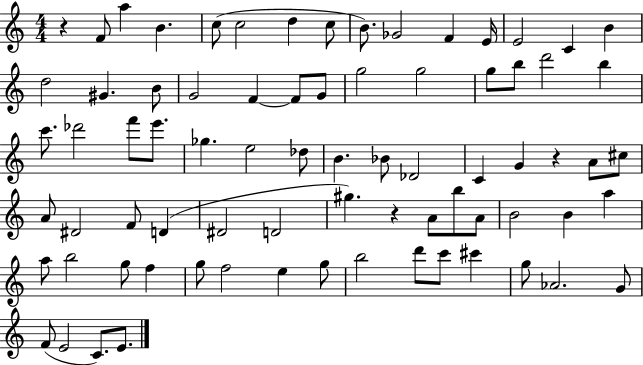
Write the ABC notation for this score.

X:1
T:
M:4/4
L:1/8
K:C
z2 F a2 B3 | (c c4 d2 c | B3/2) _G4 F2 E/2 | E4 C2 B2 |
d4 ^G3 B | G4 F2- F G | g4 g4 | g b d'4 b2 |
c'3/2 _d'4 f' e'3/2 | _g3 e4 _d | B3 _B _D4 | C2 G2 z2 A ^c |
A ^D4 F (=D2 | ^D4 =D4 | ^g3) z2 A b A | B4 B2 a2 |
a b4 g f2 | g f4 e2 g | b4 d' c' ^c'2 | g _A6 G |
(F E4 C3/2) E3/2 |]